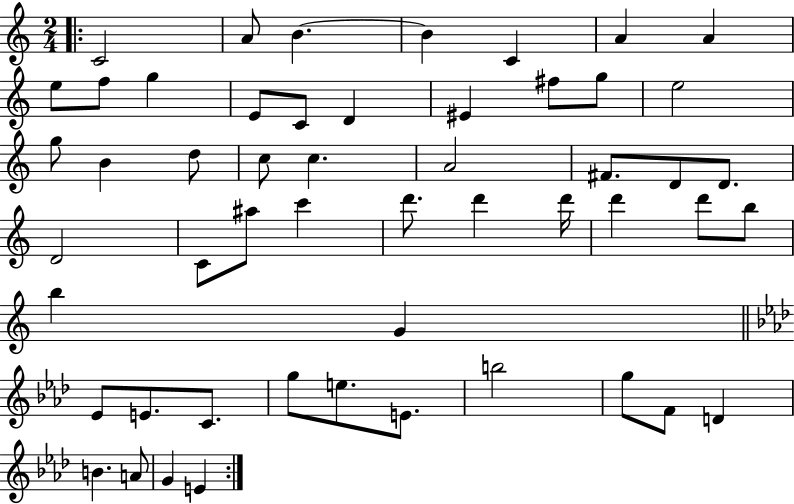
{
  \clef treble
  \numericTimeSignature
  \time 2/4
  \key c \major
  \repeat volta 2 { \bar ".|:" c'2 | a'8 b'4.~ | b'4 c'4 | a'4 a'4 | \break e''8 f''8 g''4 | e'8 c'8 d'4 | eis'4 fis''8 g''8 | e''2 | \break g''8 b'4 d''8 | c''8 c''4. | a'2 | fis'8. d'8 d'8. | \break d'2 | c'8 ais''8 c'''4 | d'''8. d'''4 d'''16 | d'''4 d'''8 b''8 | \break b''4 g'4 | \bar "||" \break \key aes \major ees'8 e'8. c'8. | g''8 e''8. e'8. | b''2 | g''8 f'8 d'4 | \break b'4. a'8 | g'4 e'4 | }
}